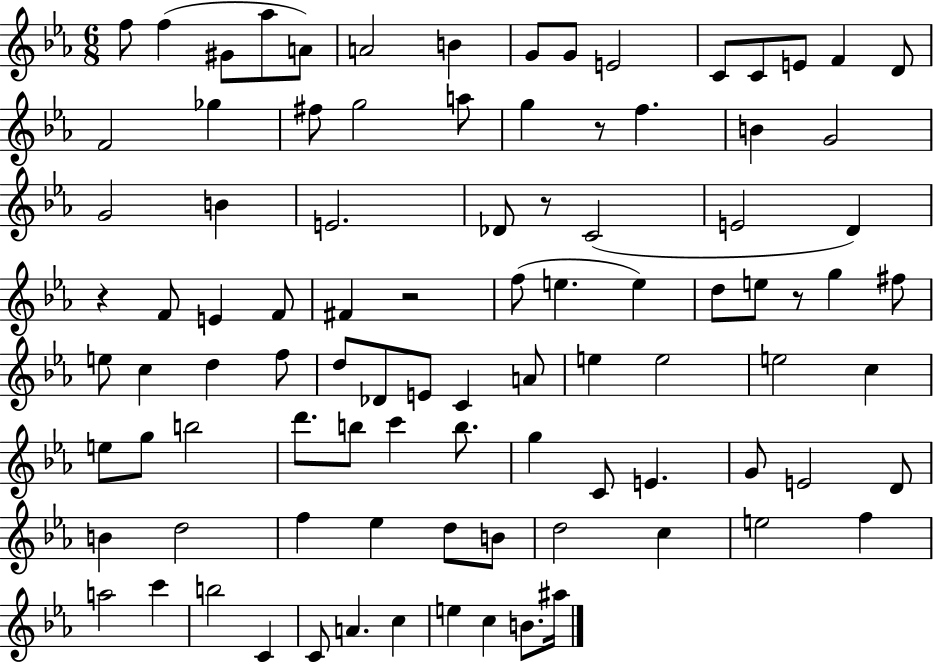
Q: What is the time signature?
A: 6/8